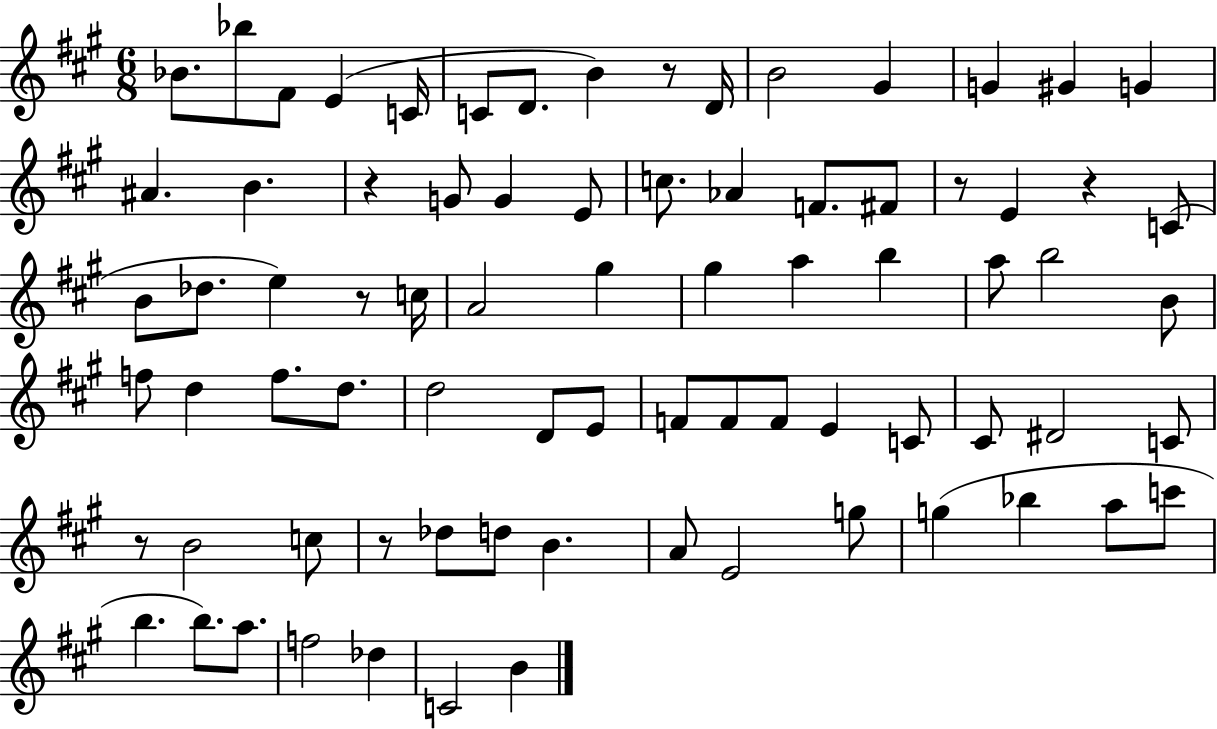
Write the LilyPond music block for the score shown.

{
  \clef treble
  \numericTimeSignature
  \time 6/8
  \key a \major
  bes'8. bes''8 fis'8 e'4( c'16 | c'8 d'8. b'4) r8 d'16 | b'2 gis'4 | g'4 gis'4 g'4 | \break ais'4. b'4. | r4 g'8 g'4 e'8 | c''8. aes'4 f'8. fis'8 | r8 e'4 r4 c'8( | \break b'8 des''8. e''4) r8 c''16 | a'2 gis''4 | gis''4 a''4 b''4 | a''8 b''2 b'8 | \break f''8 d''4 f''8. d''8. | d''2 d'8 e'8 | f'8 f'8 f'8 e'4 c'8 | cis'8 dis'2 c'8 | \break r8 b'2 c''8 | r8 des''8 d''8 b'4. | a'8 e'2 g''8 | g''4( bes''4 a''8 c'''8 | \break b''4. b''8.) a''8. | f''2 des''4 | c'2 b'4 | \bar "|."
}